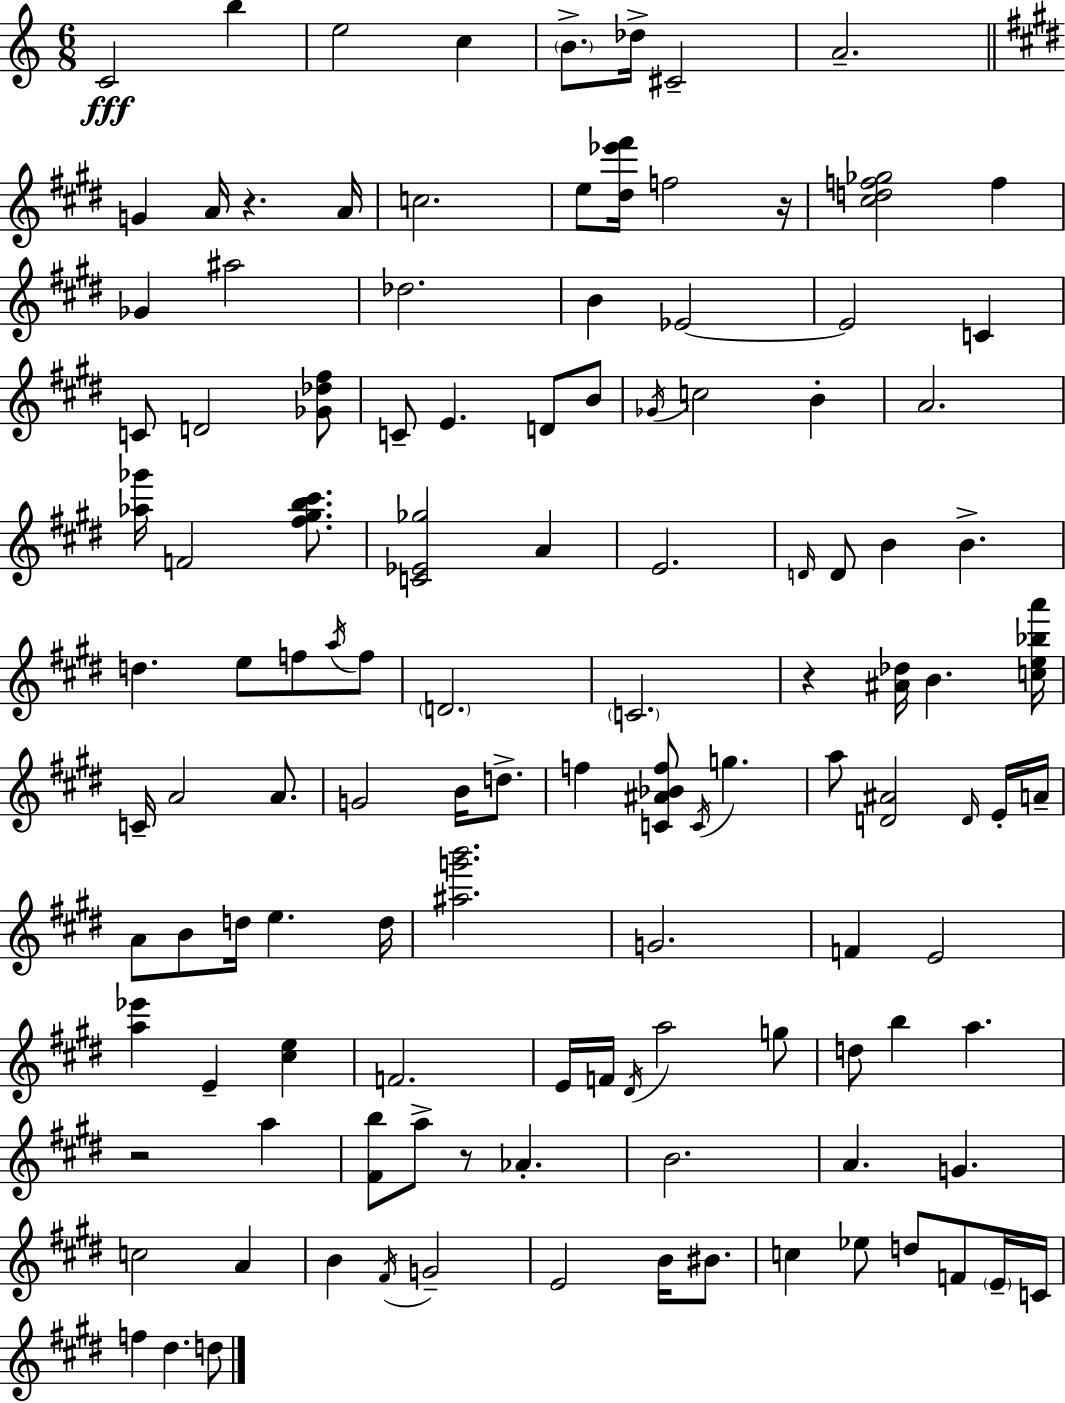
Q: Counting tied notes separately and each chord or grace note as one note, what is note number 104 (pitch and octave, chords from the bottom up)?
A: E4